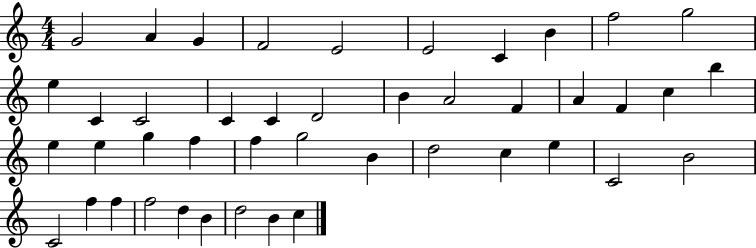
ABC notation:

X:1
T:
M:4/4
L:1/8
K:C
G4 A2 G2 | F4 E4 | E4 C2 B2 | f4 g4 |
e2 C2 C4 | C2 C2 D4 | B2 A4 F2 | A2 F2 c2 b2 |
e2 e2 g2 f2 | f2 g4 B2 | d4 c2 e2 | C4 B4 |
C4 f2 f2 | f4 d2 B2 | d4 B2 c2 |]